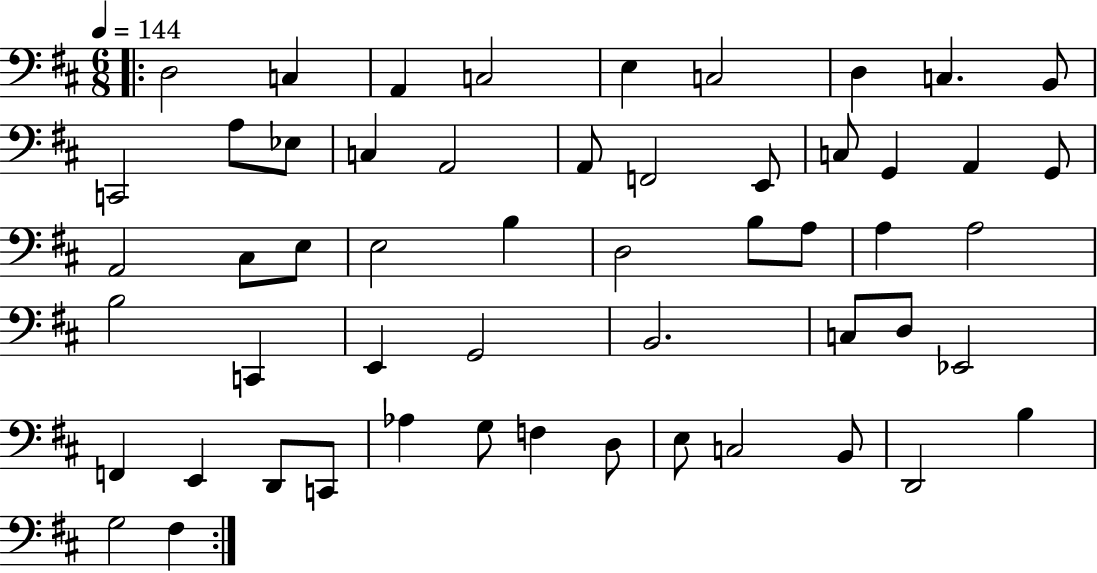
D3/h C3/q A2/q C3/h E3/q C3/h D3/q C3/q. B2/e C2/h A3/e Eb3/e C3/q A2/h A2/e F2/h E2/e C3/e G2/q A2/q G2/e A2/h C#3/e E3/e E3/h B3/q D3/h B3/e A3/e A3/q A3/h B3/h C2/q E2/q G2/h B2/h. C3/e D3/e Eb2/h F2/q E2/q D2/e C2/e Ab3/q G3/e F3/q D3/e E3/e C3/h B2/e D2/h B3/q G3/h F#3/q